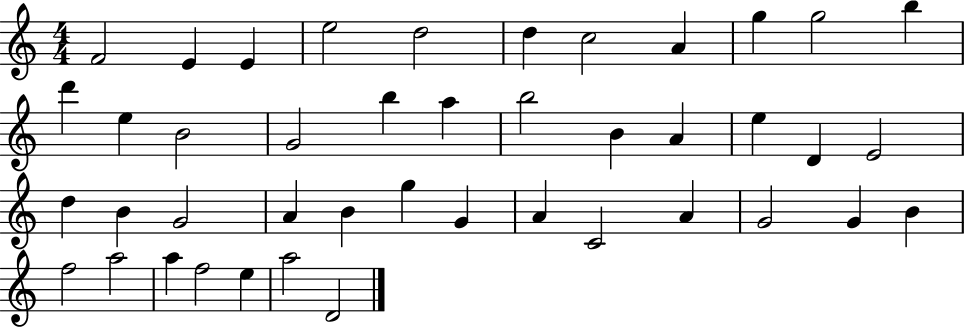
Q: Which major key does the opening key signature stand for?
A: C major